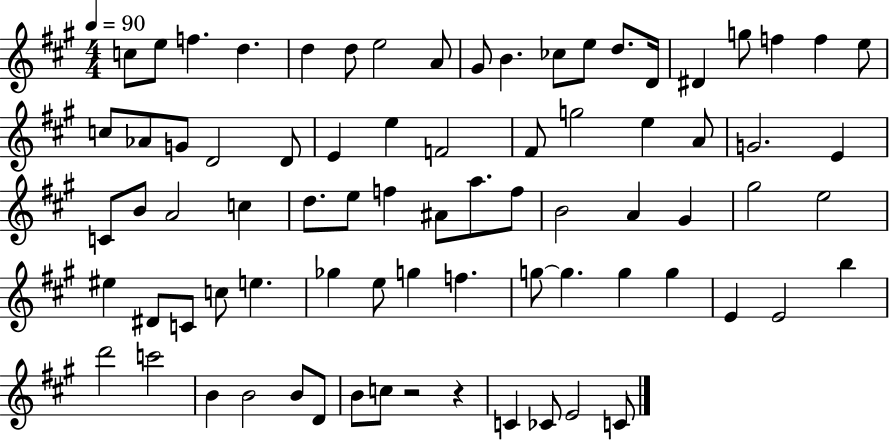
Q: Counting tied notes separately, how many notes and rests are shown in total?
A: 78